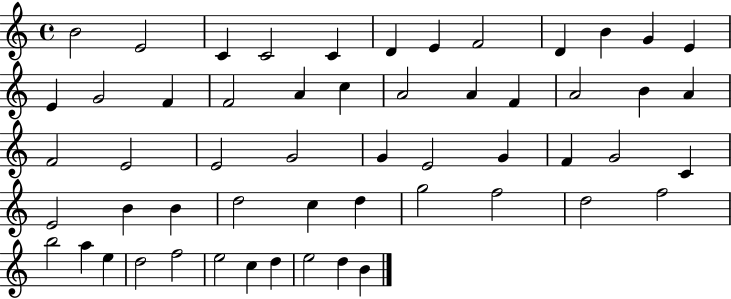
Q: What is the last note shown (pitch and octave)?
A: B4